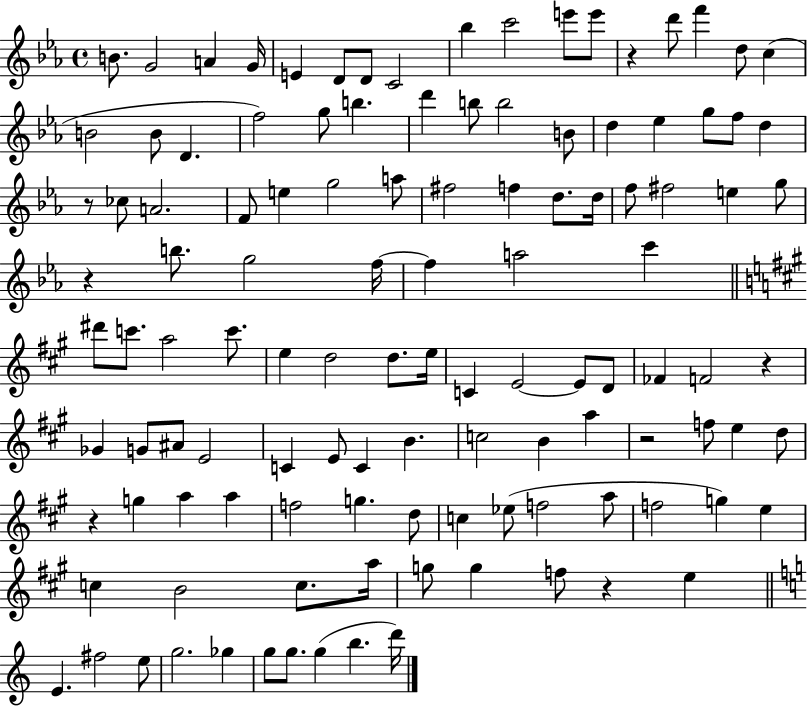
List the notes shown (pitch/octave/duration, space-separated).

B4/e. G4/h A4/q G4/s E4/q D4/e D4/e C4/h Bb5/q C6/h E6/e E6/e R/q D6/e F6/q D5/e C5/q B4/h B4/e D4/q. F5/h G5/e B5/q. D6/q B5/e B5/h B4/e D5/q Eb5/q G5/e F5/e D5/q R/e Cb5/e A4/h. F4/e E5/q G5/h A5/e F#5/h F5/q D5/e. D5/s F5/e F#5/h E5/q G5/e R/q B5/e. G5/h F5/s F5/q A5/h C6/q D#6/e C6/e. A5/h C6/e. E5/q D5/h D5/e. E5/s C4/q E4/h E4/e D4/e Fb4/q F4/h R/q Gb4/q G4/e A#4/e E4/h C4/q E4/e C4/q B4/q. C5/h B4/q A5/q R/h F5/e E5/q D5/e R/q G5/q A5/q A5/q F5/h G5/q. D5/e C5/q Eb5/e F5/h A5/e F5/h G5/q E5/q C5/q B4/h C5/e. A5/s G5/e G5/q F5/e R/q E5/q E4/q. F#5/h E5/e G5/h. Gb5/q G5/e G5/e. G5/q B5/q. D6/s